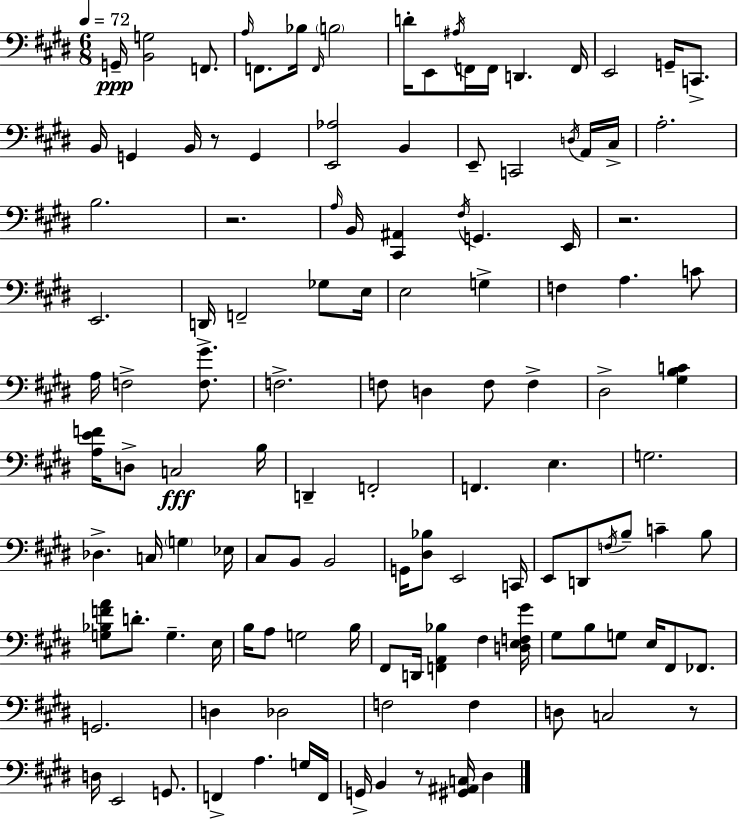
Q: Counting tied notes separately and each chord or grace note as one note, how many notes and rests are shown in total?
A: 125